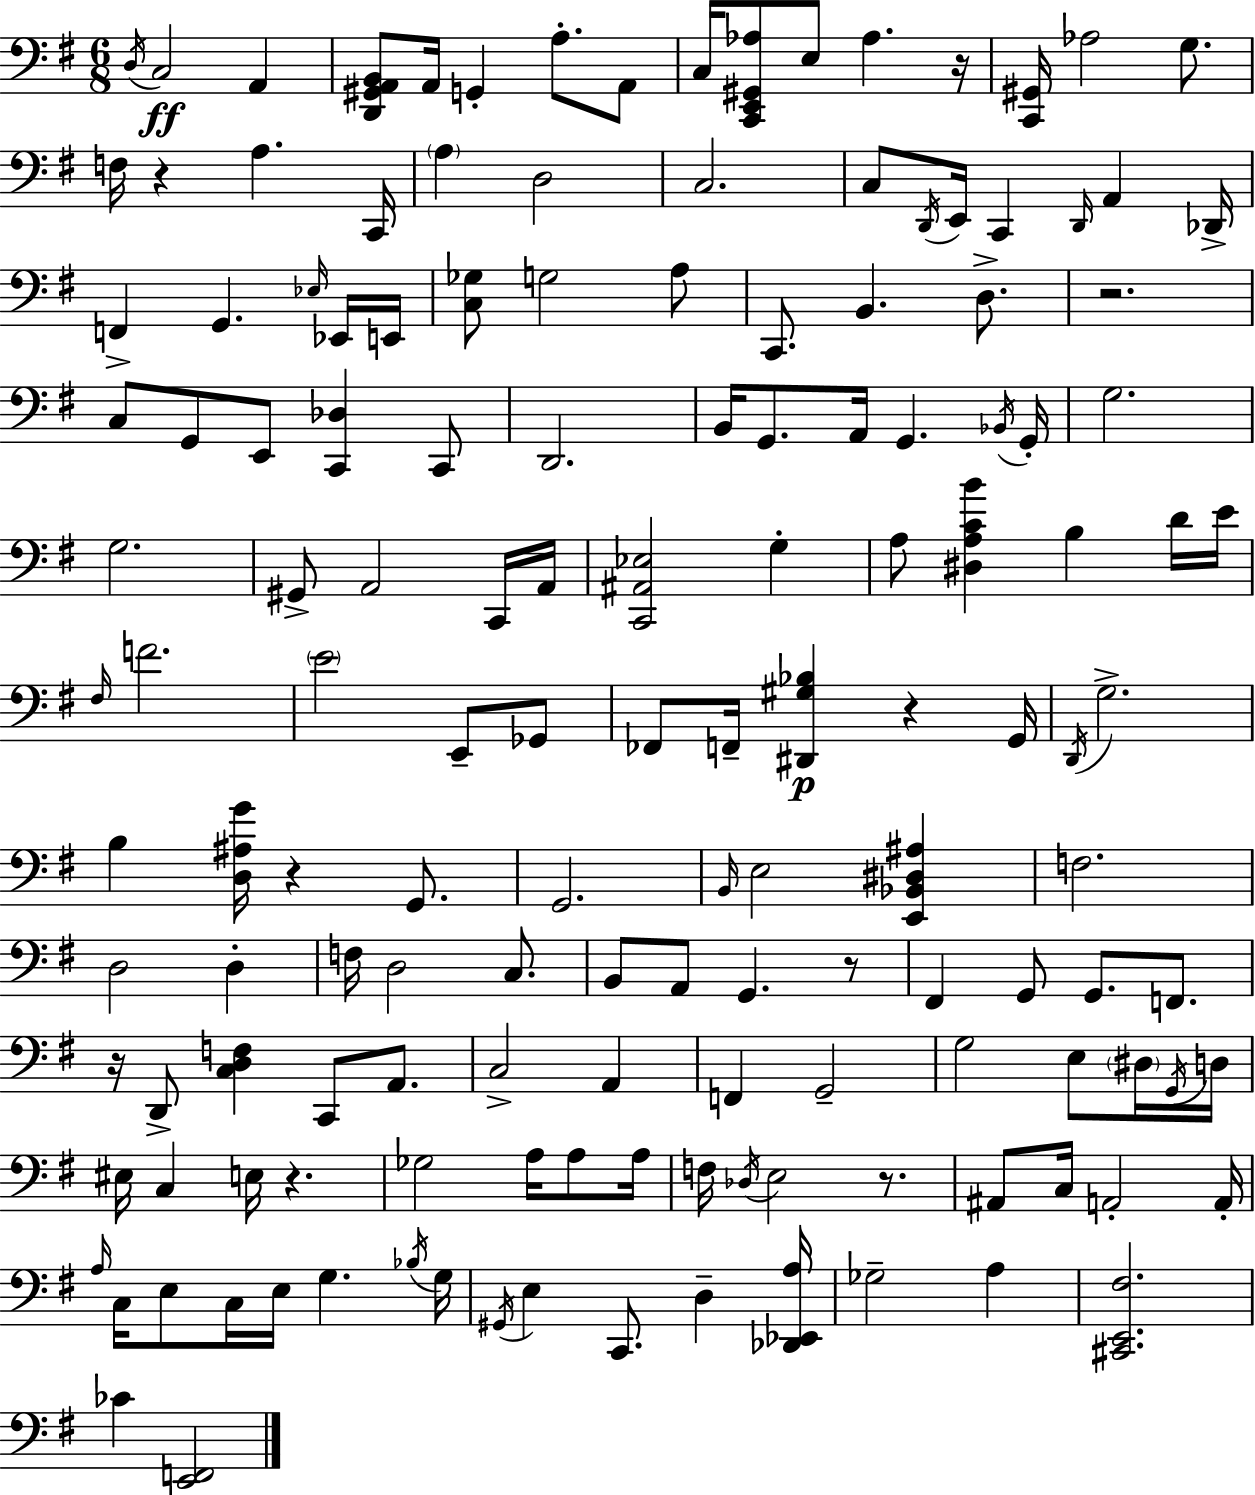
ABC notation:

X:1
T:
M:6/8
L:1/8
K:Em clef=bass
{/D,/2} !ff!C,4 A,,2 | [D,,^G,,A,,B,,] A,,/2 .=G,,2 .A,3/2 A,, | C,/2 [C,,E,,^G,,_A,] E, _A,3 z/2 | [C,,^G,,]/2 _A,4 =G,3/2 |
=F,/2 z2 A,3 C,,/2 | A,2 D,4 | C,6 | C, {/D,,/2} E,,/2 C,,2 {D,,/2} A,,2 !accent!_D,,/2 |
!accent!=F,,2 G,,3 {_E,/2} _E,,/2 =E,,/2 | [C,_G,] =G,4 A, | C,,3/2 B,,3 !accent!D,3/2 | z6 |
C, G,, E,, [C,,_D,]2 C,, | D,,6 | B,,/2 G,,3/2 A,,/2 G,,3 {/_B,,/2} .G,,/2 | G,6 |
G,6 | !accent!^G,, A,,4 C,,/2 A,,/2 | [C,,^A,,_E,]4 .G,2 | A, [^D,A,CB]2 B,2 =D/2 E/2 |
{F,/2} =F6 | E4 !tenuto!E,, _G,, | _F,, !tenuto!=F,,/2 !p![^D,,^G,_B,]2 z2 =G,,/2 | {/D,,/2} !accent!G,6 |
B,2 [D,^A,G]/2 z2 G,,3/2 | G,,6 | {B,,/2} E,4 [E,,_B,,^D,^A,]2 | =F,6 |
D,4 .D,2 | =F,/2 D,4 C,3/2 | B,, A,, G,,3 z | F,,2 G,, G,,3/2 =F,,3/2 |
z/2 !accent!D,, [C,D,=F,]2 C,, A,,3/2 | !accent!C,4 A,,2 | =F,,2 !tenuto!G,,4 | G,4 E, ^D,/2 {/G,,/2} =D,/2 |
^E,/2 C,2 =E,/2 z3 | _G,4 A,/2 A, A,/2 | =F,/2 {/_D,/2} E,4 z3/2 | ^A,, C,/2 .=A,,4 .=A,,/2 |
{A,/2} C,/2 E, C,/2 E,/2 G,3 {/_B,/2} G,/2 | {/^G,,/2} E,2 C,,3/2 !tenuto!D,2 [_D,,_E,,A,]/2 | !tenuto!_G,4 A,2 | [^C,,E,,F,]6 |
_C2 [E,,=F,,]4 |]